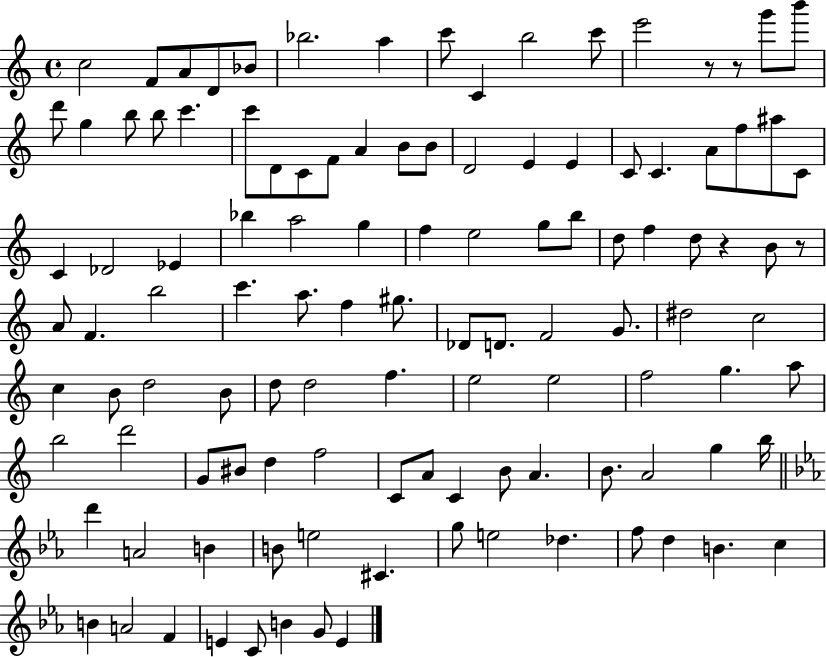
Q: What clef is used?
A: treble